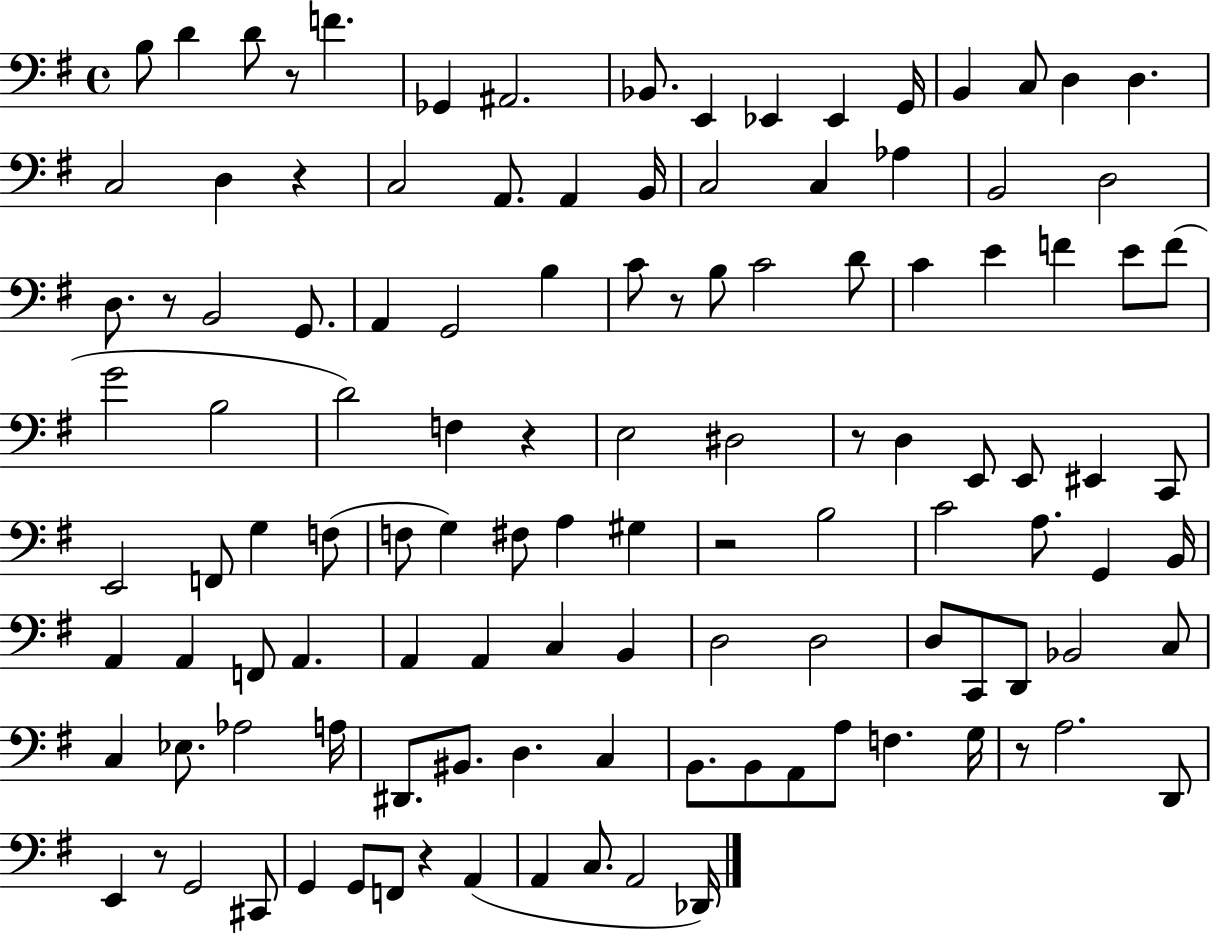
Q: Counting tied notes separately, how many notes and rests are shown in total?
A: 118